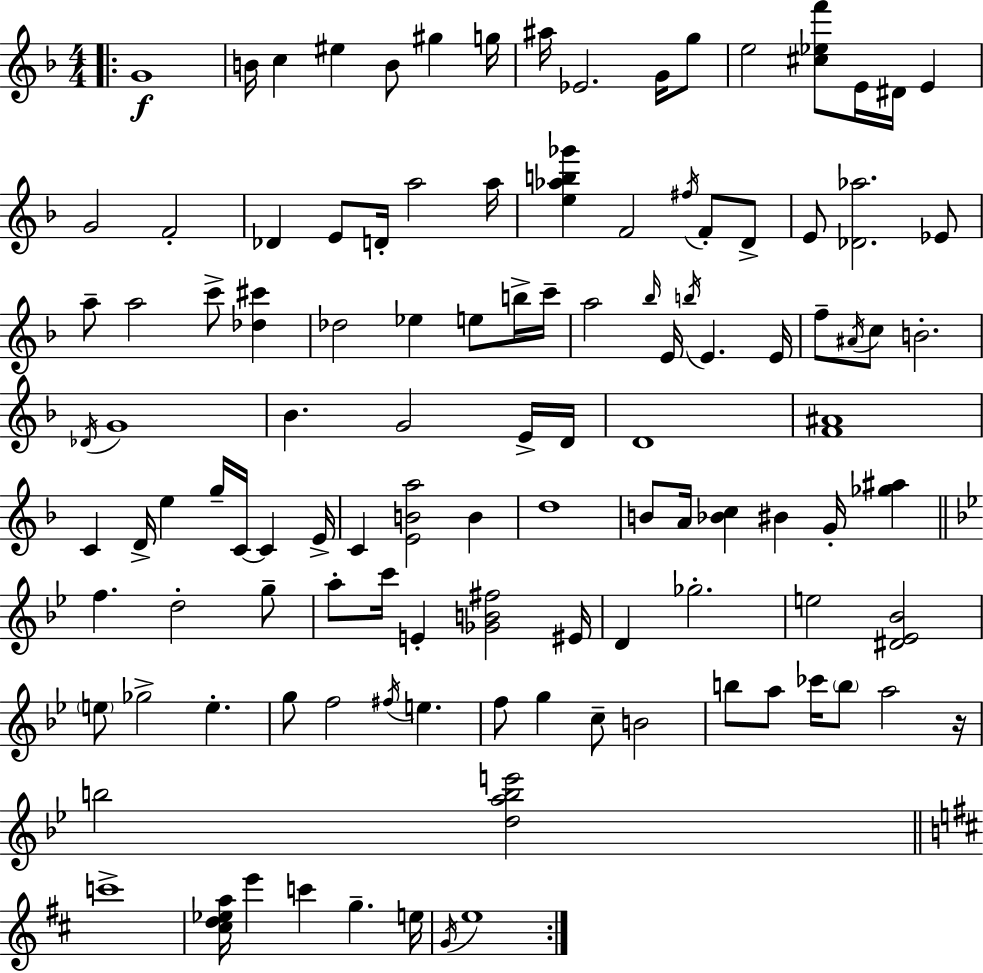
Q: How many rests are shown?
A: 1